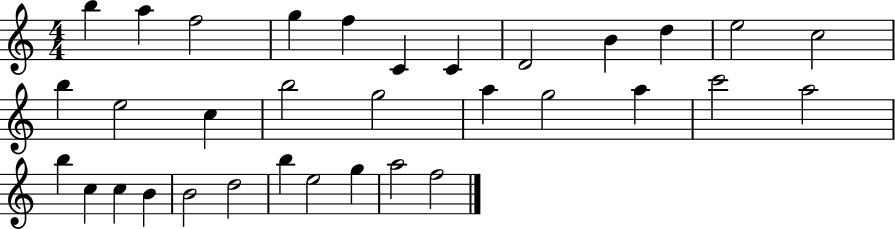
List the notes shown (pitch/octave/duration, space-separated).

B5/q A5/q F5/h G5/q F5/q C4/q C4/q D4/h B4/q D5/q E5/h C5/h B5/q E5/h C5/q B5/h G5/h A5/q G5/h A5/q C6/h A5/h B5/q C5/q C5/q B4/q B4/h D5/h B5/q E5/h G5/q A5/h F5/h